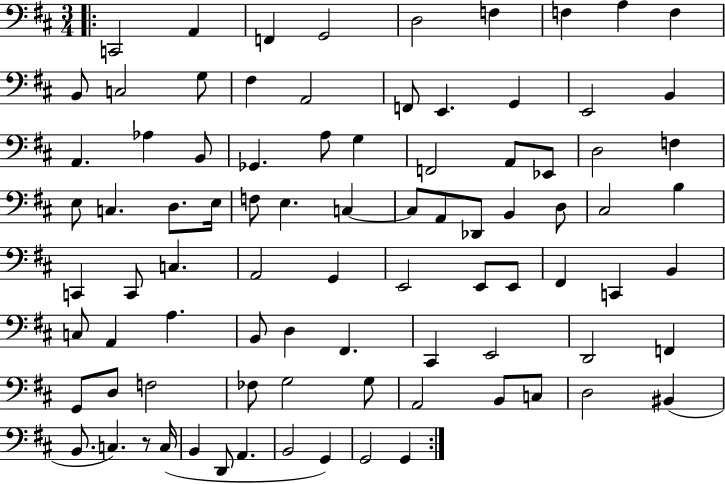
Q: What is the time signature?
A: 3/4